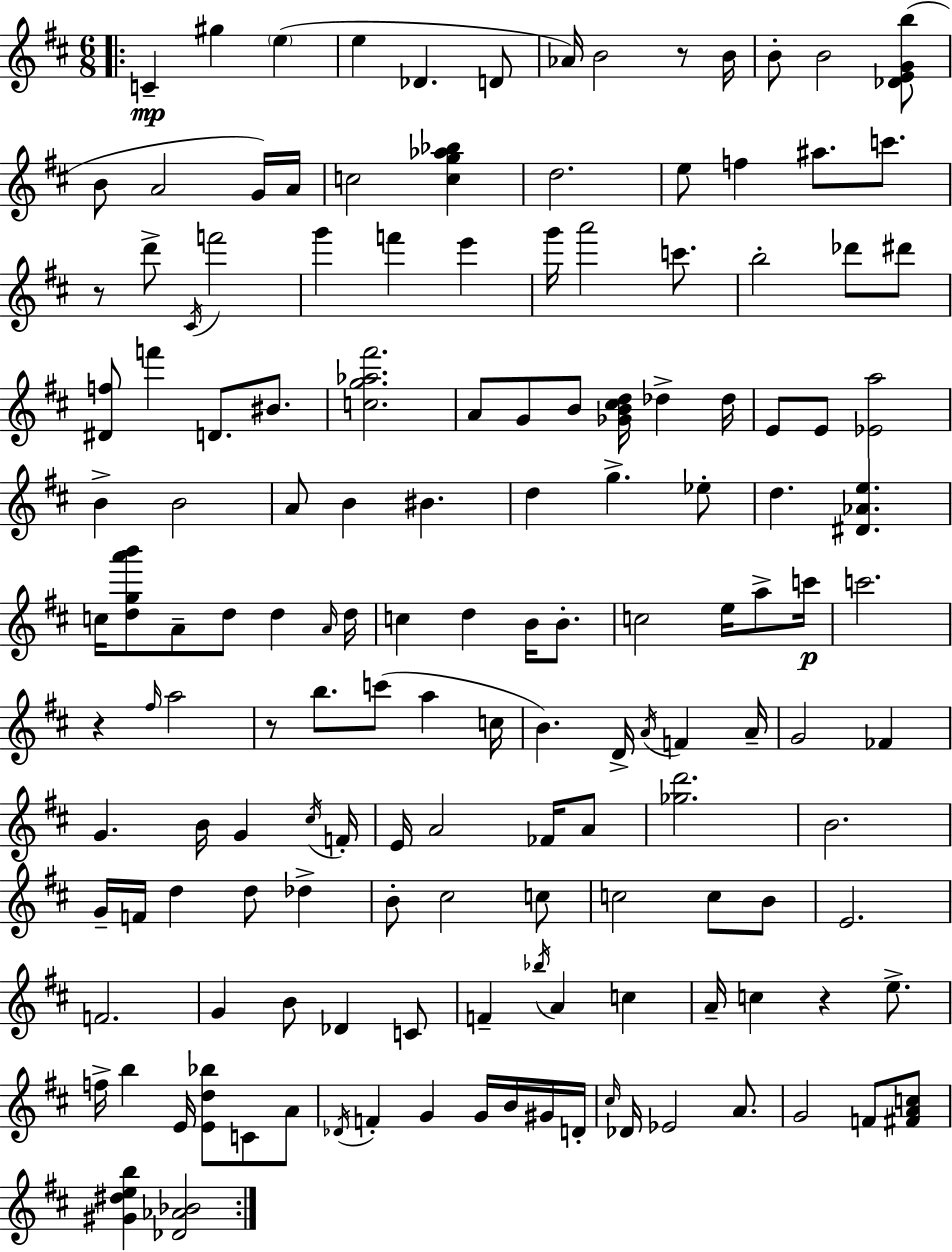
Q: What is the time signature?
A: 6/8